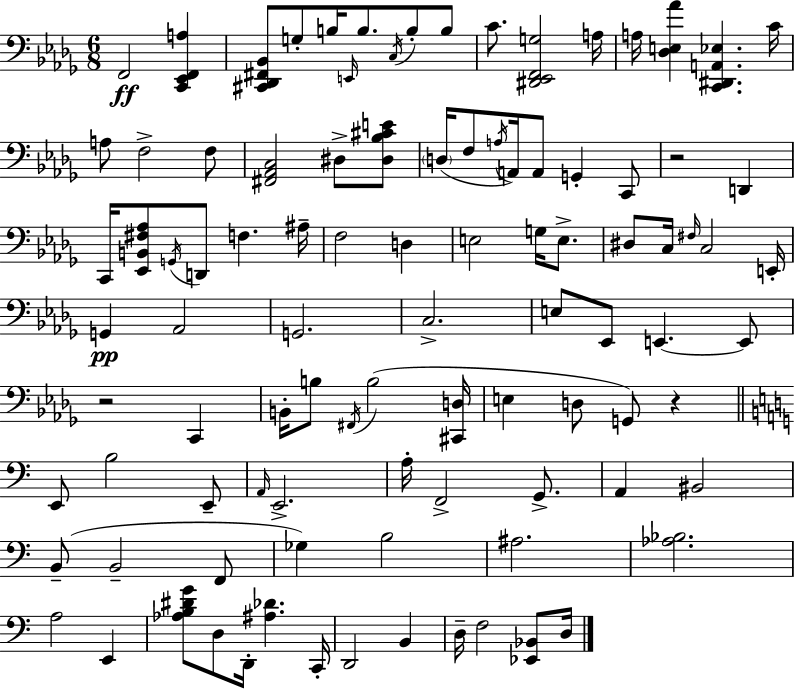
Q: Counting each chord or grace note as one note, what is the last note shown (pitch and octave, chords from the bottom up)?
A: D3